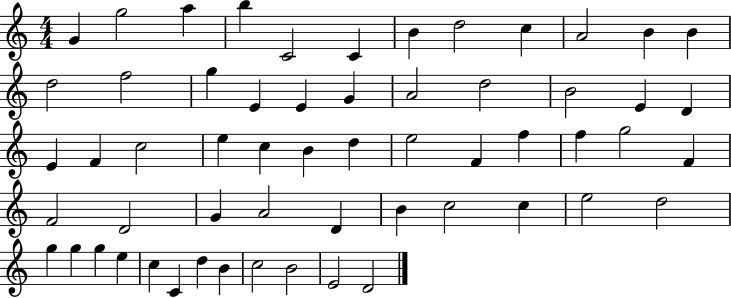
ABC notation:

X:1
T:
M:4/4
L:1/8
K:C
G2 g4 a2 | b2 C4 C2 | B2 d4 c2 | A4 B2 B2 |
d4 f4 | g2 E2 E2 G2 | A4 d4 | B4 E2 D2 |
E2 F2 c4 | e2 c2 B2 d2 | e4 F2 f2 | f2 g4 F2 |
F4 D4 | G2 A4 D2 | B2 c4 c2 | e4 d4 |
g2 g2 g2 e2 | c2 C2 d2 B2 | c4 B4 | E4 D4 |]